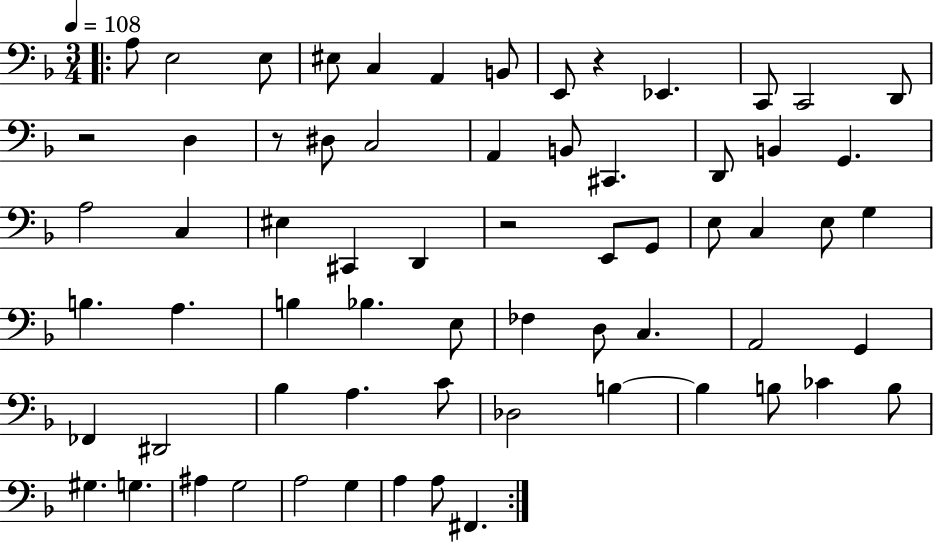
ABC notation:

X:1
T:
M:3/4
L:1/8
Q:1/4=108
K:F clef=bass
|: A, E,4 E, | ^E, C,2 A,,2 =B,, | E,, z2 _E,,3 | C,, C,,4 D,, |
z4 D,2 | z ^D, C,4 | A,,2 =B,, ^C,,3 | D,, =B,,2 G,,3 |
A,4 C,2 | ^E,2 ^C,,2 D,,2 | z4 E,, G,, | E, C,2 E, G,2 |
=B,3 A,3 | =B,2 _B,3 E, | _F,2 D, C,3 | A,,4 G,,2 |
_F,,2 ^D,,4 | B,2 A,3 C | _D,4 =B,2- | =B,2 =B, _C2 =B, |
^G,3 =G,3 | ^A,2 G,4 | A,4 G,2 | A,2 A, ^F,,3 :|